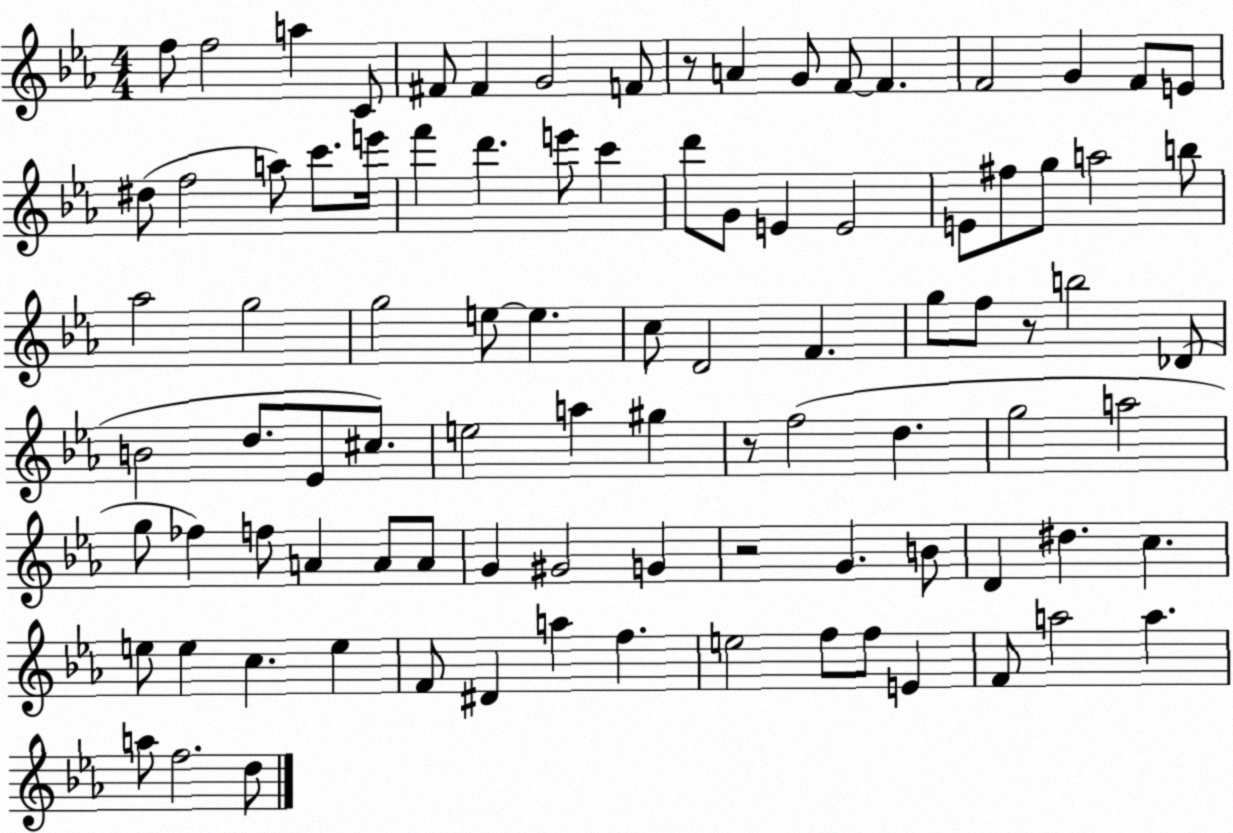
X:1
T:
M:4/4
L:1/8
K:Eb
f f4 =a2 C | ^F ^F2 G4 =F | z =A2 G F- F3 | F4 G2 F =E |
(^d f4 =a) c'3/2 =e'/2 | f'2 d'3 =e' c'2 | d' G =E2 =E4 | =E ^f g =a4 =b |
a4 g4 | g4 =e- =e3 | c D4 F3 | g f z =b4 (_D |
=B4 d3/2 E ^c3/2) | =e4 =a2 ^g2 | z (f4 d3 | g4 =a4 |
g _f2) =f =A2 =A =A | G2 ^G4 =G2 | z4 G3 =B | D2 ^d3 c3 |
=e =e2 c3 =e2 | F ^D2 =a2 f3 | =e4 f f =E2 | F =a4 =a3 |
=a f6 d |]